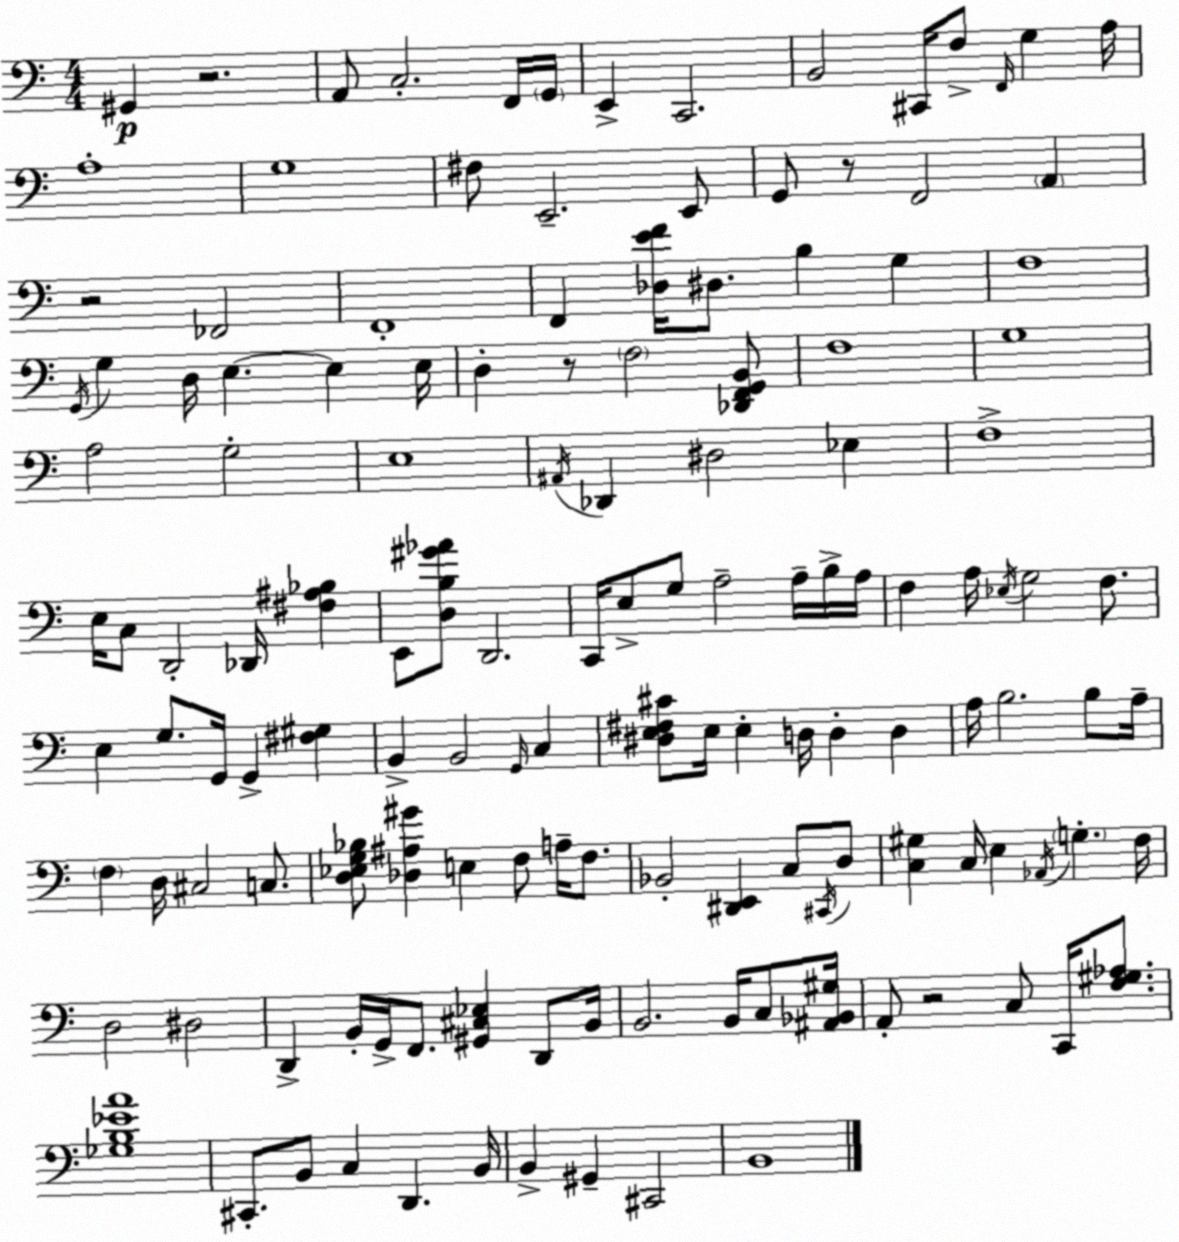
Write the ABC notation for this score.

X:1
T:
M:4/4
L:1/8
K:Am clef=bass
!p!^G,,2 z6 | A,, .C,6 F,,/2 G,,/2 | !accent!E,,2 C,,6 | B,,4 ^C,,/2 !accent!F, {F,,/2} G,2 A,/2 |
.A,8 | G,8 | ^F, !tenuto!E,,6 E,, | G,, z F,,4 A,,2 |
z4 _F,,4 | .F,,8 | F,,2 [_D,EF]/2 ^D,3/2 B,2 G,2 | F,8 |
{/G,,/2} G,2 D,/2 E,3- E,2 E,/2 | .D,2 z F,4 [_D,,F,,G,,B,,] | F,8 | G,8 |
A,4 .G,4 | E,8 | {/^A,,/2} _D,,2 ^D,4 _E,2 | !accent!F,8 |
E,/2 C, .D,,4 _D,,/2 [^F,^A,_B,]2 | E,, [D,B,^G_A] D,,6 | C,,/2 !accent!E, G, !tenuto!A,4 !tenuto!A,/2 !accent!B,/2 A,/2 | F,2 A,/2 {/_E,/2} G,4 F,3/2 |
E,2 G,3/2 G,,/2 !accent!G,,2 [^F,^G,]2 | !accent!B,,2 B,,4 {G,,/2} C,2 | [^D,E,^F,^C] E,/2 .E,2 =D,/2 .=D,2 =D,2 | A,/2 B,6 B, !tenuto!A,/2 |
F,2 D,/2 ^C,4 =C,3/2 | [D,_E,G,_B,] [_D,^A,^G]2 =E,2 F, !tenuto!=A,/2 F,3/2 | ._B,,4 [^D,,E,,]2 C, {/^C,,/2} =D, | [C,^G,]2 C,/2 E,2 {/_A,,/2} .=G,3 F,/2 |
D,4 ^D,4 | !accent!D,,2 .B,,/2 !accent!G,,/2 F,,3/2 [^G,,^C,_E,]2 D,, B,,/2 | B,,6 B,,/2 C, [^A,,_B,,^G,]/2 | .A,, z4 C, C,,/2 [F,^G,_A,]3/2 |
[_G,B,_EA]8 | .^C,,3/2 B,, =C,2 D,,3 B,,/2 | !accent!B,,2 !tenuto!^G,,2 ^C,,4 | B,,8 |]